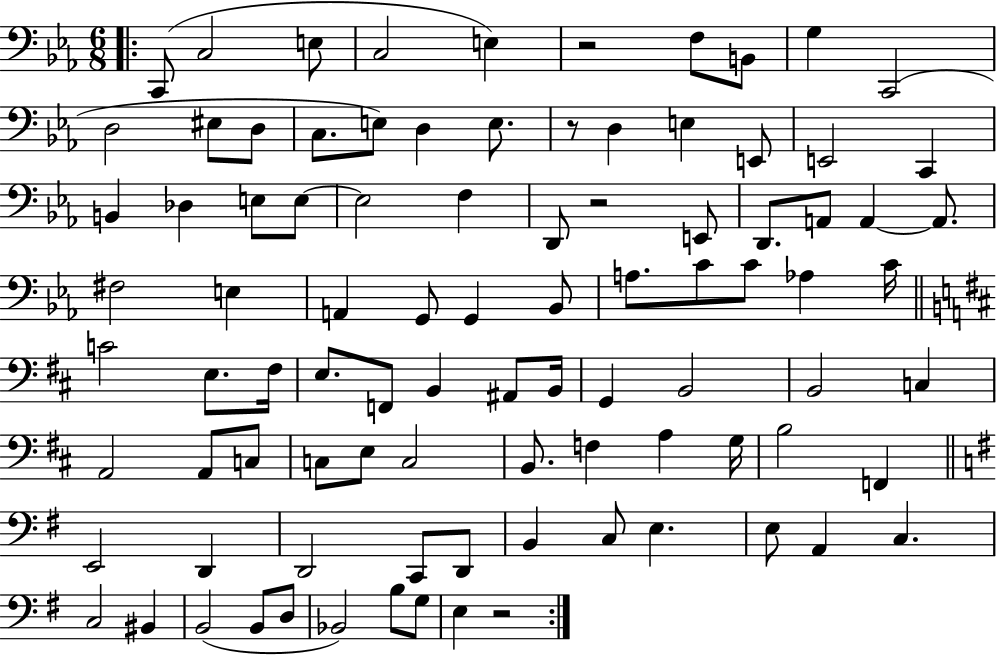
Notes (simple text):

C2/e C3/h E3/e C3/h E3/q R/h F3/e B2/e G3/q C2/h D3/h E#3/e D3/e C3/e. E3/e D3/q E3/e. R/e D3/q E3/q E2/e E2/h C2/q B2/q Db3/q E3/e E3/e E3/h F3/q D2/e R/h E2/e D2/e. A2/e A2/q A2/e. F#3/h E3/q A2/q G2/e G2/q Bb2/e A3/e. C4/e C4/e Ab3/q C4/s C4/h E3/e. F#3/s E3/e. F2/e B2/q A#2/e B2/s G2/q B2/h B2/h C3/q A2/h A2/e C3/e C3/e E3/e C3/h B2/e. F3/q A3/q G3/s B3/h F2/q E2/h D2/q D2/h C2/e D2/e B2/q C3/e E3/q. E3/e A2/q C3/q. C3/h B#2/q B2/h B2/e D3/e Bb2/h B3/e G3/e E3/q R/h